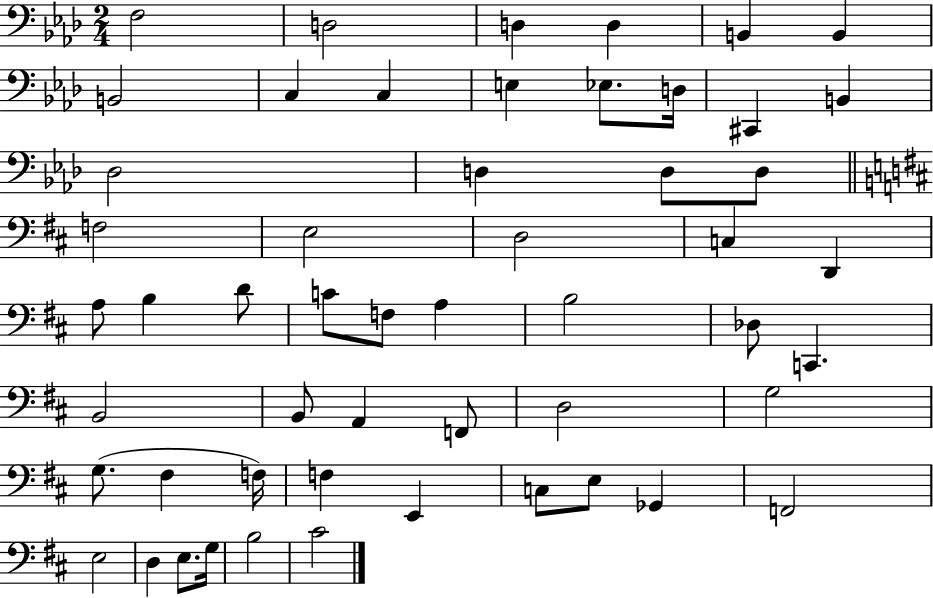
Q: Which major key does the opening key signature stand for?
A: Ab major